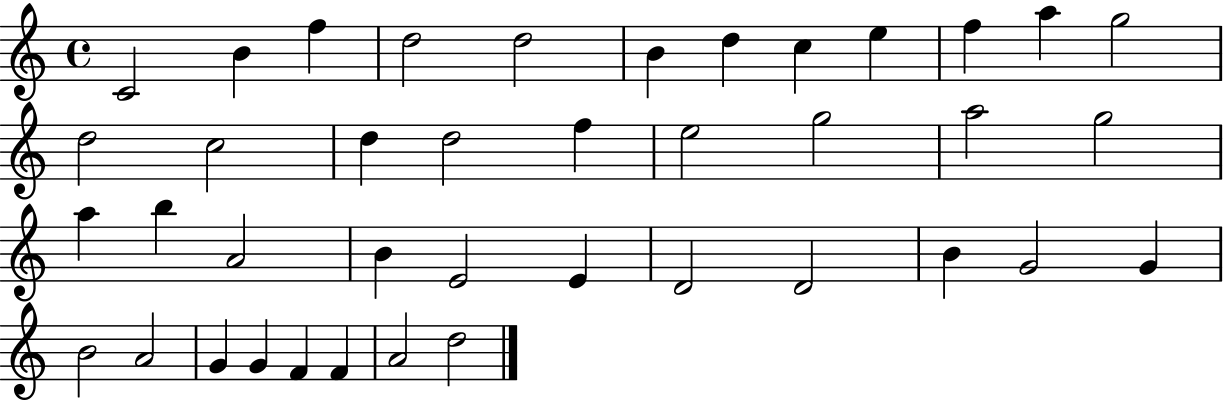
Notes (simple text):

C4/h B4/q F5/q D5/h D5/h B4/q D5/q C5/q E5/q F5/q A5/q G5/h D5/h C5/h D5/q D5/h F5/q E5/h G5/h A5/h G5/h A5/q B5/q A4/h B4/q E4/h E4/q D4/h D4/h B4/q G4/h G4/q B4/h A4/h G4/q G4/q F4/q F4/q A4/h D5/h